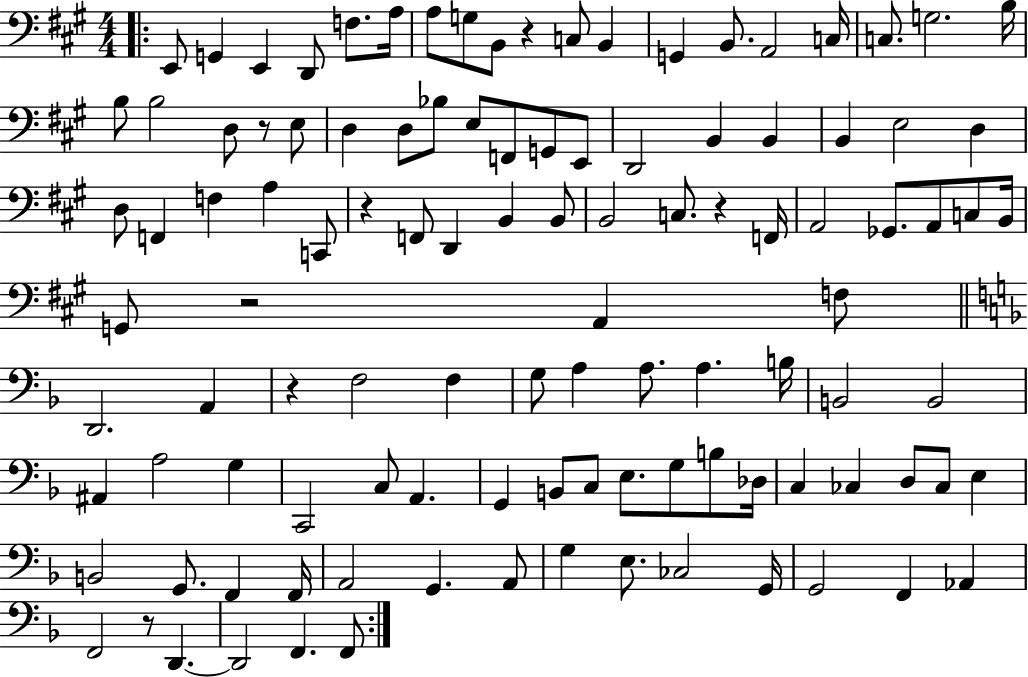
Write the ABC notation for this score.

X:1
T:
M:4/4
L:1/8
K:A clef=bass
|: E,, =G,,2 E,,2 D,, =F,3/2 A,/2 | A, =G, B,, z2 =C, B,,2 | =G,,2 B,,3/2 A,,4 =C,/2 | =C,3/2 =G,6 B,/2 |
B, B,4 D, z E, | D,2 D, _B, E, =F,, =G,, E,, | D,,4 B,,2 B,,2 | B,,2 E,4 D,2 |
D, =F,,2 =F,2 A,2 =C,, | z2 =F,, D,,2 B,,2 B,, | B,,4 =C,3/2 z2 =F,,/2 | A,,4 _G,,3/2 A,, =C, B,,/2 |
=G,, z4 A,,2 =F, ||
K:F clef=bass
D,,6 A,,2 | z2 F,4 F,2 | G, A,2 A,3/2 A,3 =B,/2 | =B,,4 =B,,4 |
^A,,2 =A,4 G,2 | C,,4 C, A,,3 | G,,2 =B,, C, E,3/2 G, =B, _D,/2 | C,2 _C,2 D, _C, E,2 |
=B,,4 G,,3/2 F,,2 F,,/2 | A,,4 G,,3 A,, | G,2 E,3/2 _C,4 G,,/2 | G,,4 F,,2 _A,,2 |
F,,4 z D,,3- | D,,4 F,,3 F,, :|